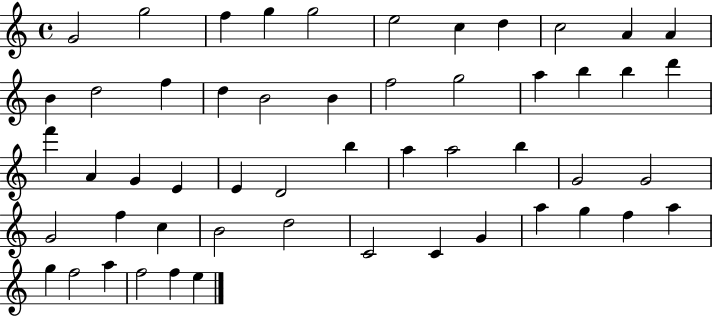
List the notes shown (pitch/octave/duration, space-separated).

G4/h G5/h F5/q G5/q G5/h E5/h C5/q D5/q C5/h A4/q A4/q B4/q D5/h F5/q D5/q B4/h B4/q F5/h G5/h A5/q B5/q B5/q D6/q F6/q A4/q G4/q E4/q E4/q D4/h B5/q A5/q A5/h B5/q G4/h G4/h G4/h F5/q C5/q B4/h D5/h C4/h C4/q G4/q A5/q G5/q F5/q A5/q G5/q F5/h A5/q F5/h F5/q E5/q